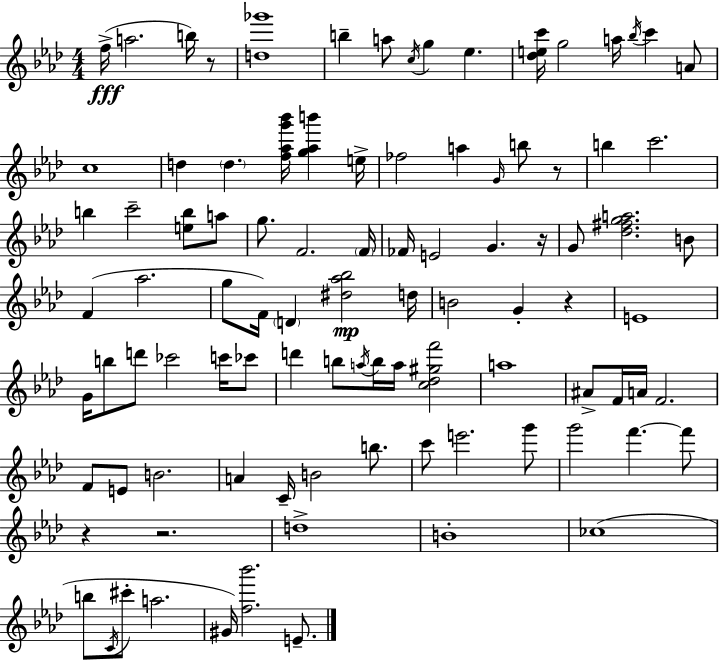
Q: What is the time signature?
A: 4/4